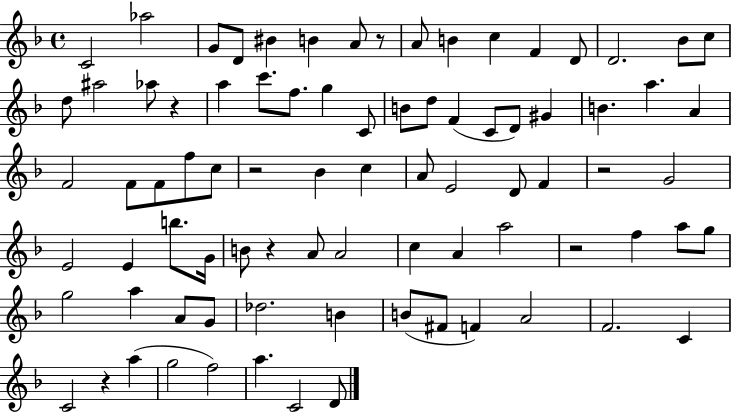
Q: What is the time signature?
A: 4/4